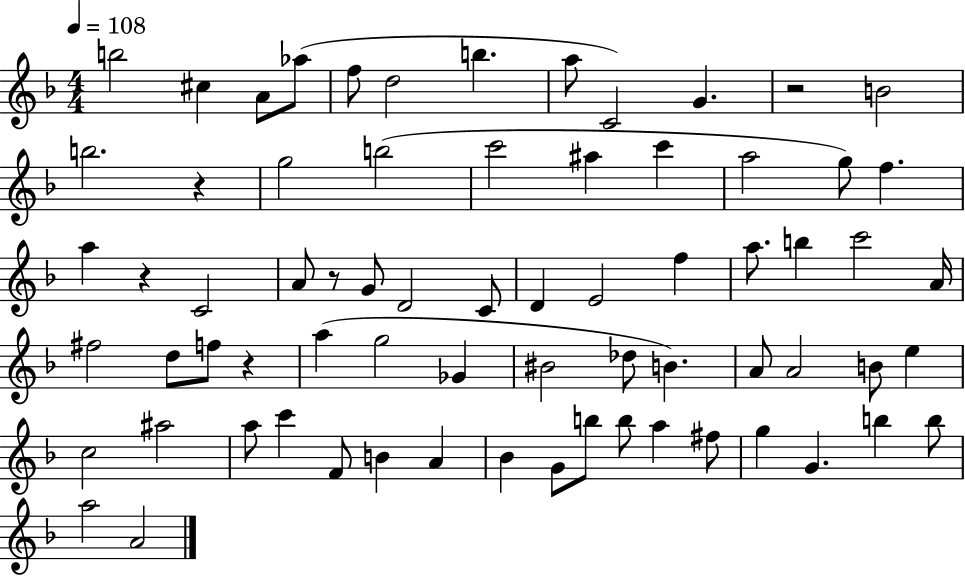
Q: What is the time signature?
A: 4/4